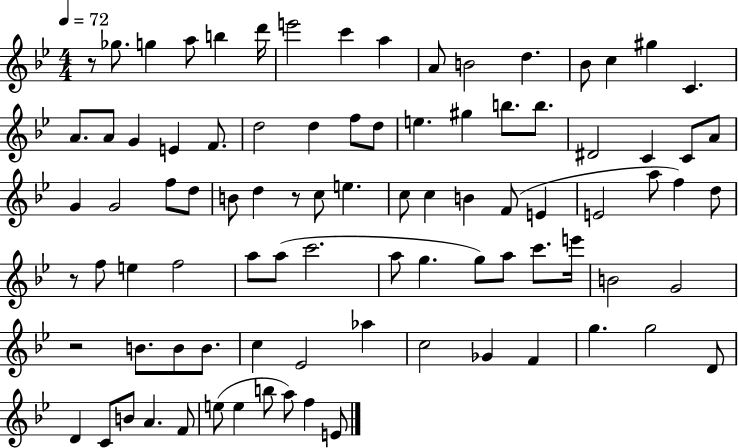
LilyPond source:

{
  \clef treble
  \numericTimeSignature
  \time 4/4
  \key bes \major
  \tempo 4 = 72
  r8 ges''8. g''4 a''8 b''4 d'''16 | e'''2 c'''4 a''4 | a'8 b'2 d''4. | bes'8 c''4 gis''4 c'4. | \break a'8. a'8 g'4 e'4 f'8. | d''2 d''4 f''8 d''8 | e''4. gis''4 b''8. b''8. | dis'2 c'4 c'8 a'8 | \break g'4 g'2 f''8 d''8 | b'8 d''4 r8 c''8 e''4. | c''8 c''4 b'4 f'8( e'4 | e'2 a''8 f''4) d''8 | \break r8 f''8 e''4 f''2 | a''8 a''8( c'''2. | a''8 g''4. g''8) a''8 c'''8. e'''16 | b'2 g'2 | \break r2 b'8. b'8 b'8. | c''4 ees'2 aes''4 | c''2 ges'4 f'4 | g''4. g''2 d'8 | \break d'4 c'8 b'8 a'4. f'8 | e''8( e''4 b''8 a''8) f''4 e'8 | \bar "|."
}